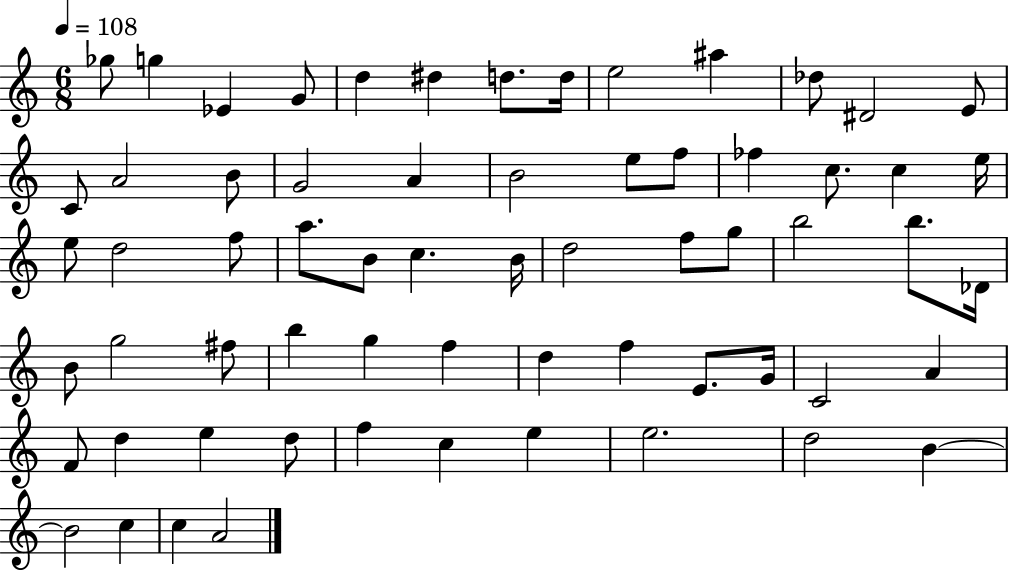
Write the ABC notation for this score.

X:1
T:
M:6/8
L:1/8
Q:1/4=108
K:C
_g =g2 _E2 =G | d2 ^d2 =d3/2 =d/2 | e4 ^a2 | _d ^D4 E |
C A4 B | G4 A2 | B4 e f | _f2 c3/2 c2 e/2 |
e d4 f | a3/2 B c3 B/2 | d4 f g | b4 b3/2 _D/2 |
B g4 ^f | b2 g2 f2 | d2 f2 E3/2 G/2 | C4 A2 |
F d2 e2 d | f2 c2 e2 | e6 | d4 B2- |
B4 c2 | c2 A4 |]